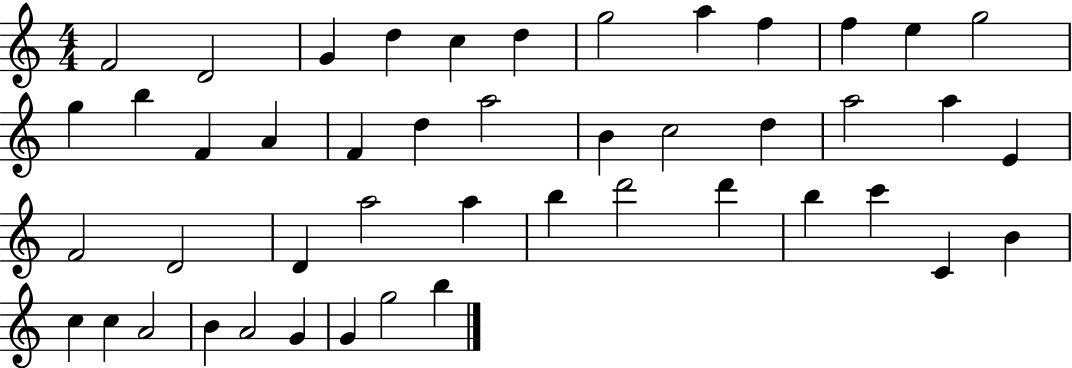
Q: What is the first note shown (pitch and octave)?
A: F4